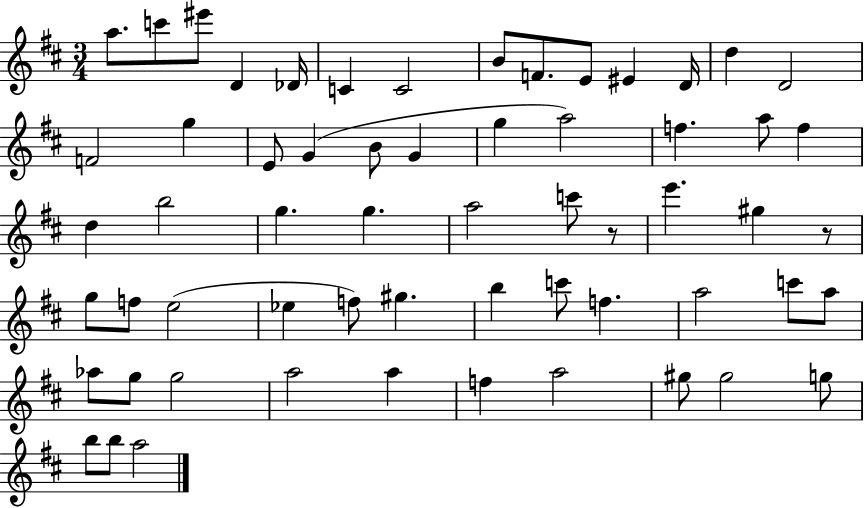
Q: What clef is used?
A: treble